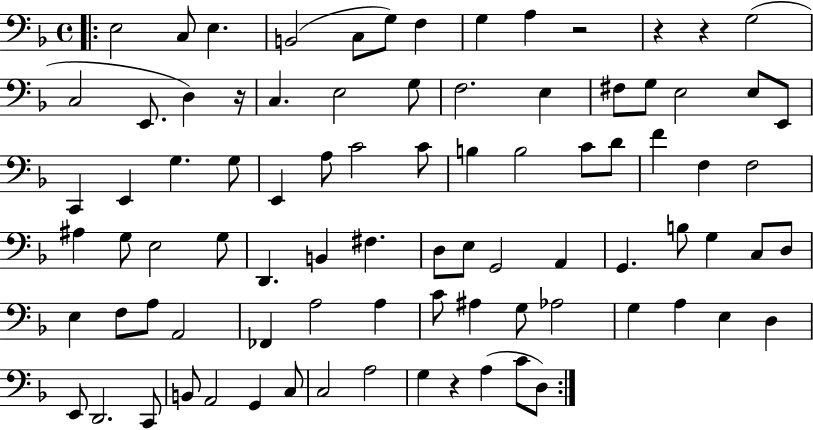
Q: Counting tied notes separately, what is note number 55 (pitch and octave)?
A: E3